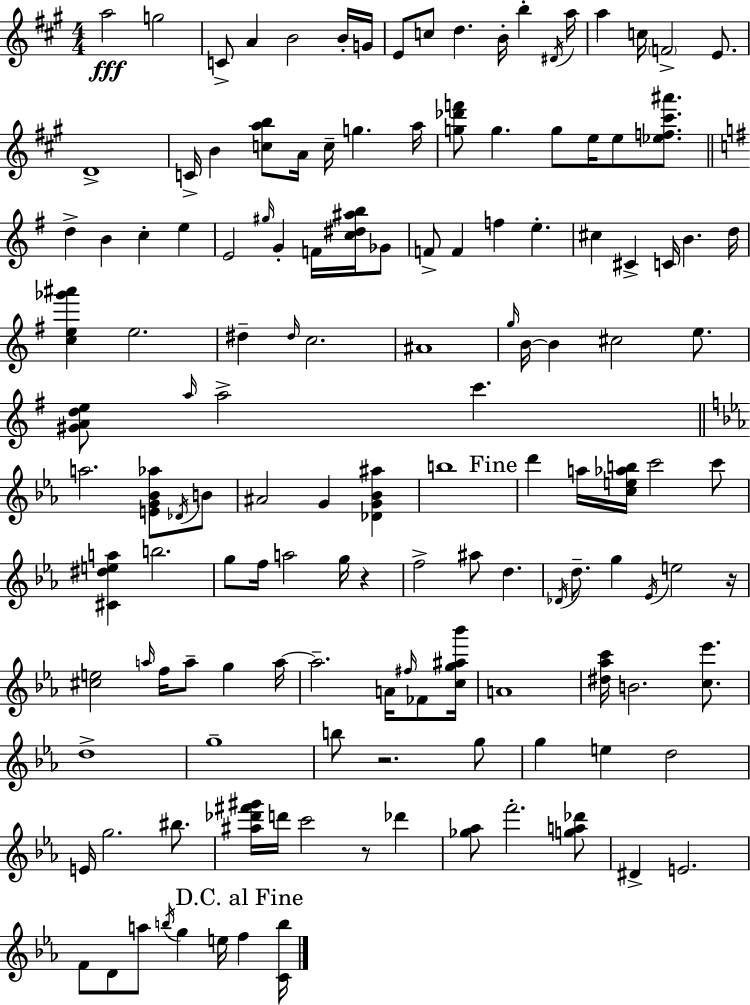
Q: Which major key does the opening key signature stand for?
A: A major